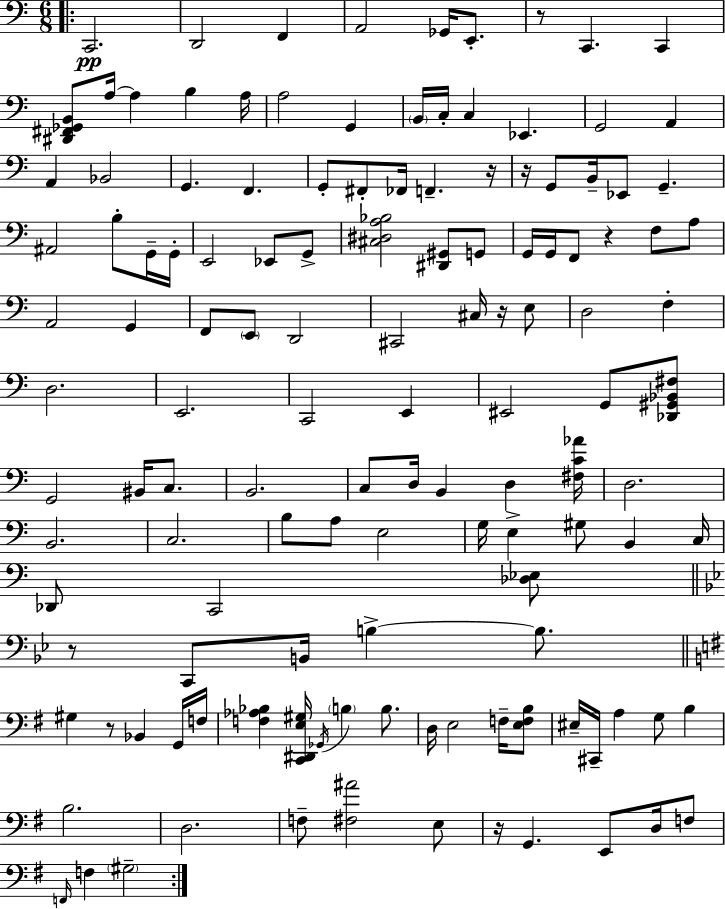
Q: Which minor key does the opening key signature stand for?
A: A minor